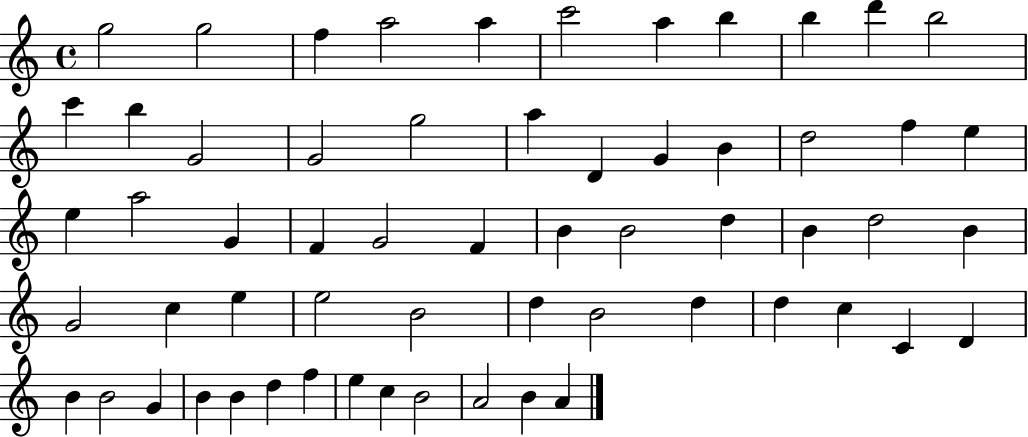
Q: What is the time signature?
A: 4/4